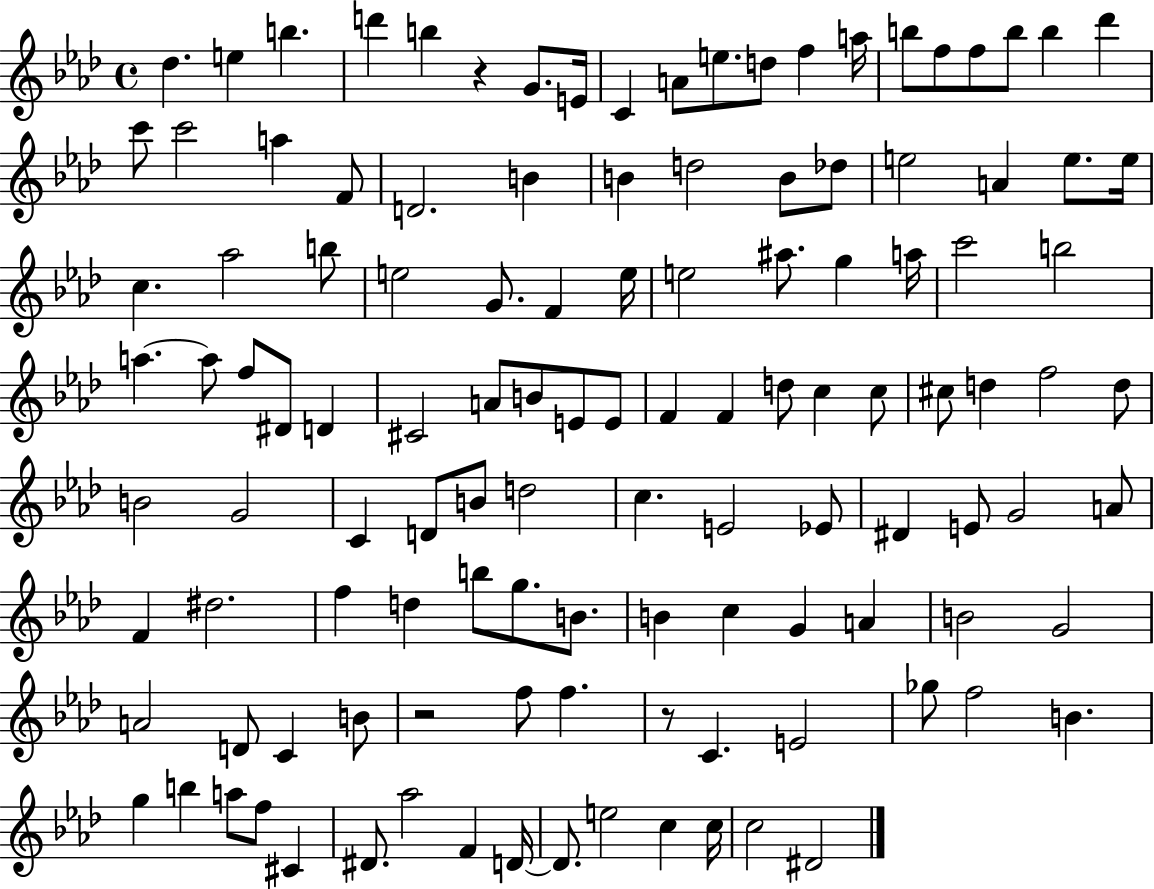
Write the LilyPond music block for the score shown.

{
  \clef treble
  \time 4/4
  \defaultTimeSignature
  \key aes \major
  des''4. e''4 b''4. | d'''4 b''4 r4 g'8. e'16 | c'4 a'8 e''8. d''8 f''4 a''16 | b''8 f''8 f''8 b''8 b''4 des'''4 | \break c'''8 c'''2 a''4 f'8 | d'2. b'4 | b'4 d''2 b'8 des''8 | e''2 a'4 e''8. e''16 | \break c''4. aes''2 b''8 | e''2 g'8. f'4 e''16 | e''2 ais''8. g''4 a''16 | c'''2 b''2 | \break a''4.~ a''8 f''8 dis'8 d'4 | cis'2 a'8 b'8 e'8 e'8 | f'4 f'4 d''8 c''4 c''8 | cis''8 d''4 f''2 d''8 | \break b'2 g'2 | c'4 d'8 b'8 d''2 | c''4. e'2 ees'8 | dis'4 e'8 g'2 a'8 | \break f'4 dis''2. | f''4 d''4 b''8 g''8. b'8. | b'4 c''4 g'4 a'4 | b'2 g'2 | \break a'2 d'8 c'4 b'8 | r2 f''8 f''4. | r8 c'4. e'2 | ges''8 f''2 b'4. | \break g''4 b''4 a''8 f''8 cis'4 | dis'8. aes''2 f'4 d'16~ | d'8. e''2 c''4 c''16 | c''2 dis'2 | \break \bar "|."
}